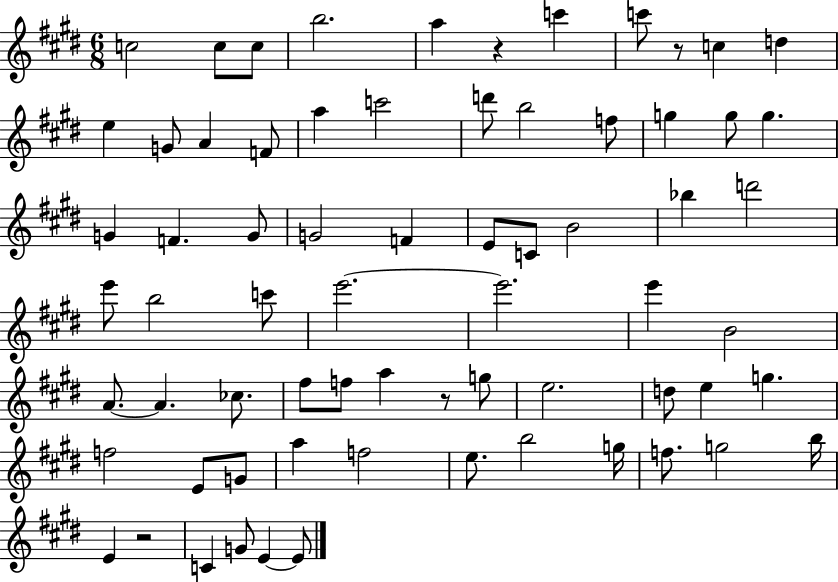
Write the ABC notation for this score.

X:1
T:
M:6/8
L:1/8
K:E
=c4 =c =c | b6 | a2 z2 =c'2 | =c' z =c2 =d2 |
e2 =G A2 =F | a2 =c'4 | =d' b4 =f | =g2 =g =g3 |
=G2 =F3 =G | =G4 =F2 | E =C B4 | _b2 =d'4 |
e' b4 =c' | e'6- | e'6 | e'2 B4 |
A3/2- A3 _c3/2 | f =f a2 z =g | e6 | =d e2 =g3 |
=f4 E =G | a2 =f4 | e3/2 b4 =g/2 | =f3/2 =g4 b/2 |
E2 z4 | =C2 =G E2- E |]